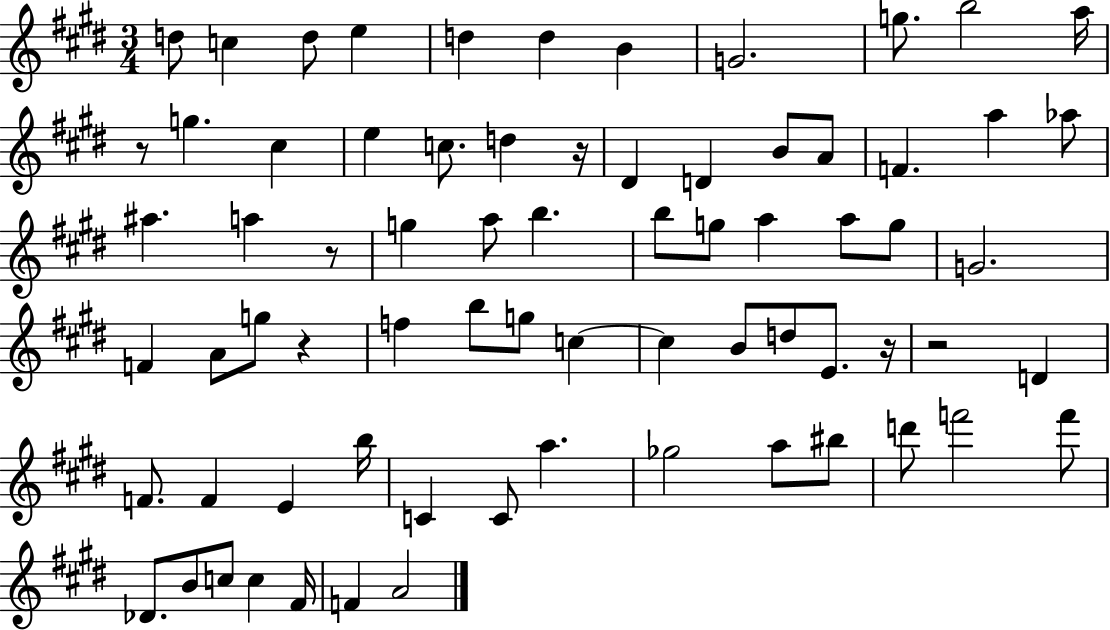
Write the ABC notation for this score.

X:1
T:
M:3/4
L:1/8
K:E
=d =c2 =d e2 | =d2 =d2 B2 | =G6 | =g3/2 b4 a/2 |
z =g3 c2 | e2 =c3/2 =d2 z/2 | D2 =D2 B A | =F3 a2 _a |
^a3 =a2 z | =g2 a b3 | b =g a2 a =g | =G6 |
=F2 A =g z2 | =f2 b =g =c2- | =c2 B =d E3/2 z/2 | z4 =D2 |
=F3/2 =F2 E2 b/2 | =C2 =C a3 | _g4 a ^b | =d' =f'4 =f' |
_D3/2 B =c =c2 F/2 | =F2 A4 |]